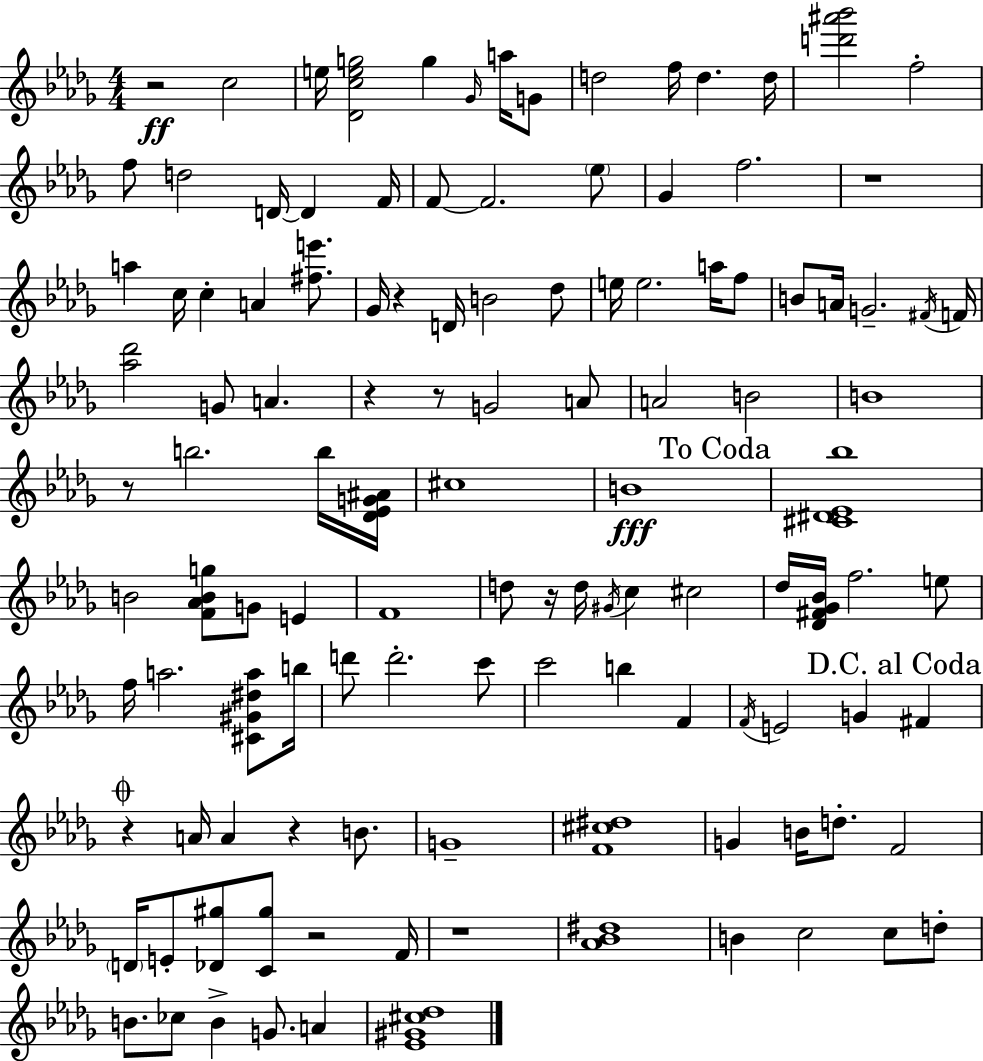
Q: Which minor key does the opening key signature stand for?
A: Bb minor